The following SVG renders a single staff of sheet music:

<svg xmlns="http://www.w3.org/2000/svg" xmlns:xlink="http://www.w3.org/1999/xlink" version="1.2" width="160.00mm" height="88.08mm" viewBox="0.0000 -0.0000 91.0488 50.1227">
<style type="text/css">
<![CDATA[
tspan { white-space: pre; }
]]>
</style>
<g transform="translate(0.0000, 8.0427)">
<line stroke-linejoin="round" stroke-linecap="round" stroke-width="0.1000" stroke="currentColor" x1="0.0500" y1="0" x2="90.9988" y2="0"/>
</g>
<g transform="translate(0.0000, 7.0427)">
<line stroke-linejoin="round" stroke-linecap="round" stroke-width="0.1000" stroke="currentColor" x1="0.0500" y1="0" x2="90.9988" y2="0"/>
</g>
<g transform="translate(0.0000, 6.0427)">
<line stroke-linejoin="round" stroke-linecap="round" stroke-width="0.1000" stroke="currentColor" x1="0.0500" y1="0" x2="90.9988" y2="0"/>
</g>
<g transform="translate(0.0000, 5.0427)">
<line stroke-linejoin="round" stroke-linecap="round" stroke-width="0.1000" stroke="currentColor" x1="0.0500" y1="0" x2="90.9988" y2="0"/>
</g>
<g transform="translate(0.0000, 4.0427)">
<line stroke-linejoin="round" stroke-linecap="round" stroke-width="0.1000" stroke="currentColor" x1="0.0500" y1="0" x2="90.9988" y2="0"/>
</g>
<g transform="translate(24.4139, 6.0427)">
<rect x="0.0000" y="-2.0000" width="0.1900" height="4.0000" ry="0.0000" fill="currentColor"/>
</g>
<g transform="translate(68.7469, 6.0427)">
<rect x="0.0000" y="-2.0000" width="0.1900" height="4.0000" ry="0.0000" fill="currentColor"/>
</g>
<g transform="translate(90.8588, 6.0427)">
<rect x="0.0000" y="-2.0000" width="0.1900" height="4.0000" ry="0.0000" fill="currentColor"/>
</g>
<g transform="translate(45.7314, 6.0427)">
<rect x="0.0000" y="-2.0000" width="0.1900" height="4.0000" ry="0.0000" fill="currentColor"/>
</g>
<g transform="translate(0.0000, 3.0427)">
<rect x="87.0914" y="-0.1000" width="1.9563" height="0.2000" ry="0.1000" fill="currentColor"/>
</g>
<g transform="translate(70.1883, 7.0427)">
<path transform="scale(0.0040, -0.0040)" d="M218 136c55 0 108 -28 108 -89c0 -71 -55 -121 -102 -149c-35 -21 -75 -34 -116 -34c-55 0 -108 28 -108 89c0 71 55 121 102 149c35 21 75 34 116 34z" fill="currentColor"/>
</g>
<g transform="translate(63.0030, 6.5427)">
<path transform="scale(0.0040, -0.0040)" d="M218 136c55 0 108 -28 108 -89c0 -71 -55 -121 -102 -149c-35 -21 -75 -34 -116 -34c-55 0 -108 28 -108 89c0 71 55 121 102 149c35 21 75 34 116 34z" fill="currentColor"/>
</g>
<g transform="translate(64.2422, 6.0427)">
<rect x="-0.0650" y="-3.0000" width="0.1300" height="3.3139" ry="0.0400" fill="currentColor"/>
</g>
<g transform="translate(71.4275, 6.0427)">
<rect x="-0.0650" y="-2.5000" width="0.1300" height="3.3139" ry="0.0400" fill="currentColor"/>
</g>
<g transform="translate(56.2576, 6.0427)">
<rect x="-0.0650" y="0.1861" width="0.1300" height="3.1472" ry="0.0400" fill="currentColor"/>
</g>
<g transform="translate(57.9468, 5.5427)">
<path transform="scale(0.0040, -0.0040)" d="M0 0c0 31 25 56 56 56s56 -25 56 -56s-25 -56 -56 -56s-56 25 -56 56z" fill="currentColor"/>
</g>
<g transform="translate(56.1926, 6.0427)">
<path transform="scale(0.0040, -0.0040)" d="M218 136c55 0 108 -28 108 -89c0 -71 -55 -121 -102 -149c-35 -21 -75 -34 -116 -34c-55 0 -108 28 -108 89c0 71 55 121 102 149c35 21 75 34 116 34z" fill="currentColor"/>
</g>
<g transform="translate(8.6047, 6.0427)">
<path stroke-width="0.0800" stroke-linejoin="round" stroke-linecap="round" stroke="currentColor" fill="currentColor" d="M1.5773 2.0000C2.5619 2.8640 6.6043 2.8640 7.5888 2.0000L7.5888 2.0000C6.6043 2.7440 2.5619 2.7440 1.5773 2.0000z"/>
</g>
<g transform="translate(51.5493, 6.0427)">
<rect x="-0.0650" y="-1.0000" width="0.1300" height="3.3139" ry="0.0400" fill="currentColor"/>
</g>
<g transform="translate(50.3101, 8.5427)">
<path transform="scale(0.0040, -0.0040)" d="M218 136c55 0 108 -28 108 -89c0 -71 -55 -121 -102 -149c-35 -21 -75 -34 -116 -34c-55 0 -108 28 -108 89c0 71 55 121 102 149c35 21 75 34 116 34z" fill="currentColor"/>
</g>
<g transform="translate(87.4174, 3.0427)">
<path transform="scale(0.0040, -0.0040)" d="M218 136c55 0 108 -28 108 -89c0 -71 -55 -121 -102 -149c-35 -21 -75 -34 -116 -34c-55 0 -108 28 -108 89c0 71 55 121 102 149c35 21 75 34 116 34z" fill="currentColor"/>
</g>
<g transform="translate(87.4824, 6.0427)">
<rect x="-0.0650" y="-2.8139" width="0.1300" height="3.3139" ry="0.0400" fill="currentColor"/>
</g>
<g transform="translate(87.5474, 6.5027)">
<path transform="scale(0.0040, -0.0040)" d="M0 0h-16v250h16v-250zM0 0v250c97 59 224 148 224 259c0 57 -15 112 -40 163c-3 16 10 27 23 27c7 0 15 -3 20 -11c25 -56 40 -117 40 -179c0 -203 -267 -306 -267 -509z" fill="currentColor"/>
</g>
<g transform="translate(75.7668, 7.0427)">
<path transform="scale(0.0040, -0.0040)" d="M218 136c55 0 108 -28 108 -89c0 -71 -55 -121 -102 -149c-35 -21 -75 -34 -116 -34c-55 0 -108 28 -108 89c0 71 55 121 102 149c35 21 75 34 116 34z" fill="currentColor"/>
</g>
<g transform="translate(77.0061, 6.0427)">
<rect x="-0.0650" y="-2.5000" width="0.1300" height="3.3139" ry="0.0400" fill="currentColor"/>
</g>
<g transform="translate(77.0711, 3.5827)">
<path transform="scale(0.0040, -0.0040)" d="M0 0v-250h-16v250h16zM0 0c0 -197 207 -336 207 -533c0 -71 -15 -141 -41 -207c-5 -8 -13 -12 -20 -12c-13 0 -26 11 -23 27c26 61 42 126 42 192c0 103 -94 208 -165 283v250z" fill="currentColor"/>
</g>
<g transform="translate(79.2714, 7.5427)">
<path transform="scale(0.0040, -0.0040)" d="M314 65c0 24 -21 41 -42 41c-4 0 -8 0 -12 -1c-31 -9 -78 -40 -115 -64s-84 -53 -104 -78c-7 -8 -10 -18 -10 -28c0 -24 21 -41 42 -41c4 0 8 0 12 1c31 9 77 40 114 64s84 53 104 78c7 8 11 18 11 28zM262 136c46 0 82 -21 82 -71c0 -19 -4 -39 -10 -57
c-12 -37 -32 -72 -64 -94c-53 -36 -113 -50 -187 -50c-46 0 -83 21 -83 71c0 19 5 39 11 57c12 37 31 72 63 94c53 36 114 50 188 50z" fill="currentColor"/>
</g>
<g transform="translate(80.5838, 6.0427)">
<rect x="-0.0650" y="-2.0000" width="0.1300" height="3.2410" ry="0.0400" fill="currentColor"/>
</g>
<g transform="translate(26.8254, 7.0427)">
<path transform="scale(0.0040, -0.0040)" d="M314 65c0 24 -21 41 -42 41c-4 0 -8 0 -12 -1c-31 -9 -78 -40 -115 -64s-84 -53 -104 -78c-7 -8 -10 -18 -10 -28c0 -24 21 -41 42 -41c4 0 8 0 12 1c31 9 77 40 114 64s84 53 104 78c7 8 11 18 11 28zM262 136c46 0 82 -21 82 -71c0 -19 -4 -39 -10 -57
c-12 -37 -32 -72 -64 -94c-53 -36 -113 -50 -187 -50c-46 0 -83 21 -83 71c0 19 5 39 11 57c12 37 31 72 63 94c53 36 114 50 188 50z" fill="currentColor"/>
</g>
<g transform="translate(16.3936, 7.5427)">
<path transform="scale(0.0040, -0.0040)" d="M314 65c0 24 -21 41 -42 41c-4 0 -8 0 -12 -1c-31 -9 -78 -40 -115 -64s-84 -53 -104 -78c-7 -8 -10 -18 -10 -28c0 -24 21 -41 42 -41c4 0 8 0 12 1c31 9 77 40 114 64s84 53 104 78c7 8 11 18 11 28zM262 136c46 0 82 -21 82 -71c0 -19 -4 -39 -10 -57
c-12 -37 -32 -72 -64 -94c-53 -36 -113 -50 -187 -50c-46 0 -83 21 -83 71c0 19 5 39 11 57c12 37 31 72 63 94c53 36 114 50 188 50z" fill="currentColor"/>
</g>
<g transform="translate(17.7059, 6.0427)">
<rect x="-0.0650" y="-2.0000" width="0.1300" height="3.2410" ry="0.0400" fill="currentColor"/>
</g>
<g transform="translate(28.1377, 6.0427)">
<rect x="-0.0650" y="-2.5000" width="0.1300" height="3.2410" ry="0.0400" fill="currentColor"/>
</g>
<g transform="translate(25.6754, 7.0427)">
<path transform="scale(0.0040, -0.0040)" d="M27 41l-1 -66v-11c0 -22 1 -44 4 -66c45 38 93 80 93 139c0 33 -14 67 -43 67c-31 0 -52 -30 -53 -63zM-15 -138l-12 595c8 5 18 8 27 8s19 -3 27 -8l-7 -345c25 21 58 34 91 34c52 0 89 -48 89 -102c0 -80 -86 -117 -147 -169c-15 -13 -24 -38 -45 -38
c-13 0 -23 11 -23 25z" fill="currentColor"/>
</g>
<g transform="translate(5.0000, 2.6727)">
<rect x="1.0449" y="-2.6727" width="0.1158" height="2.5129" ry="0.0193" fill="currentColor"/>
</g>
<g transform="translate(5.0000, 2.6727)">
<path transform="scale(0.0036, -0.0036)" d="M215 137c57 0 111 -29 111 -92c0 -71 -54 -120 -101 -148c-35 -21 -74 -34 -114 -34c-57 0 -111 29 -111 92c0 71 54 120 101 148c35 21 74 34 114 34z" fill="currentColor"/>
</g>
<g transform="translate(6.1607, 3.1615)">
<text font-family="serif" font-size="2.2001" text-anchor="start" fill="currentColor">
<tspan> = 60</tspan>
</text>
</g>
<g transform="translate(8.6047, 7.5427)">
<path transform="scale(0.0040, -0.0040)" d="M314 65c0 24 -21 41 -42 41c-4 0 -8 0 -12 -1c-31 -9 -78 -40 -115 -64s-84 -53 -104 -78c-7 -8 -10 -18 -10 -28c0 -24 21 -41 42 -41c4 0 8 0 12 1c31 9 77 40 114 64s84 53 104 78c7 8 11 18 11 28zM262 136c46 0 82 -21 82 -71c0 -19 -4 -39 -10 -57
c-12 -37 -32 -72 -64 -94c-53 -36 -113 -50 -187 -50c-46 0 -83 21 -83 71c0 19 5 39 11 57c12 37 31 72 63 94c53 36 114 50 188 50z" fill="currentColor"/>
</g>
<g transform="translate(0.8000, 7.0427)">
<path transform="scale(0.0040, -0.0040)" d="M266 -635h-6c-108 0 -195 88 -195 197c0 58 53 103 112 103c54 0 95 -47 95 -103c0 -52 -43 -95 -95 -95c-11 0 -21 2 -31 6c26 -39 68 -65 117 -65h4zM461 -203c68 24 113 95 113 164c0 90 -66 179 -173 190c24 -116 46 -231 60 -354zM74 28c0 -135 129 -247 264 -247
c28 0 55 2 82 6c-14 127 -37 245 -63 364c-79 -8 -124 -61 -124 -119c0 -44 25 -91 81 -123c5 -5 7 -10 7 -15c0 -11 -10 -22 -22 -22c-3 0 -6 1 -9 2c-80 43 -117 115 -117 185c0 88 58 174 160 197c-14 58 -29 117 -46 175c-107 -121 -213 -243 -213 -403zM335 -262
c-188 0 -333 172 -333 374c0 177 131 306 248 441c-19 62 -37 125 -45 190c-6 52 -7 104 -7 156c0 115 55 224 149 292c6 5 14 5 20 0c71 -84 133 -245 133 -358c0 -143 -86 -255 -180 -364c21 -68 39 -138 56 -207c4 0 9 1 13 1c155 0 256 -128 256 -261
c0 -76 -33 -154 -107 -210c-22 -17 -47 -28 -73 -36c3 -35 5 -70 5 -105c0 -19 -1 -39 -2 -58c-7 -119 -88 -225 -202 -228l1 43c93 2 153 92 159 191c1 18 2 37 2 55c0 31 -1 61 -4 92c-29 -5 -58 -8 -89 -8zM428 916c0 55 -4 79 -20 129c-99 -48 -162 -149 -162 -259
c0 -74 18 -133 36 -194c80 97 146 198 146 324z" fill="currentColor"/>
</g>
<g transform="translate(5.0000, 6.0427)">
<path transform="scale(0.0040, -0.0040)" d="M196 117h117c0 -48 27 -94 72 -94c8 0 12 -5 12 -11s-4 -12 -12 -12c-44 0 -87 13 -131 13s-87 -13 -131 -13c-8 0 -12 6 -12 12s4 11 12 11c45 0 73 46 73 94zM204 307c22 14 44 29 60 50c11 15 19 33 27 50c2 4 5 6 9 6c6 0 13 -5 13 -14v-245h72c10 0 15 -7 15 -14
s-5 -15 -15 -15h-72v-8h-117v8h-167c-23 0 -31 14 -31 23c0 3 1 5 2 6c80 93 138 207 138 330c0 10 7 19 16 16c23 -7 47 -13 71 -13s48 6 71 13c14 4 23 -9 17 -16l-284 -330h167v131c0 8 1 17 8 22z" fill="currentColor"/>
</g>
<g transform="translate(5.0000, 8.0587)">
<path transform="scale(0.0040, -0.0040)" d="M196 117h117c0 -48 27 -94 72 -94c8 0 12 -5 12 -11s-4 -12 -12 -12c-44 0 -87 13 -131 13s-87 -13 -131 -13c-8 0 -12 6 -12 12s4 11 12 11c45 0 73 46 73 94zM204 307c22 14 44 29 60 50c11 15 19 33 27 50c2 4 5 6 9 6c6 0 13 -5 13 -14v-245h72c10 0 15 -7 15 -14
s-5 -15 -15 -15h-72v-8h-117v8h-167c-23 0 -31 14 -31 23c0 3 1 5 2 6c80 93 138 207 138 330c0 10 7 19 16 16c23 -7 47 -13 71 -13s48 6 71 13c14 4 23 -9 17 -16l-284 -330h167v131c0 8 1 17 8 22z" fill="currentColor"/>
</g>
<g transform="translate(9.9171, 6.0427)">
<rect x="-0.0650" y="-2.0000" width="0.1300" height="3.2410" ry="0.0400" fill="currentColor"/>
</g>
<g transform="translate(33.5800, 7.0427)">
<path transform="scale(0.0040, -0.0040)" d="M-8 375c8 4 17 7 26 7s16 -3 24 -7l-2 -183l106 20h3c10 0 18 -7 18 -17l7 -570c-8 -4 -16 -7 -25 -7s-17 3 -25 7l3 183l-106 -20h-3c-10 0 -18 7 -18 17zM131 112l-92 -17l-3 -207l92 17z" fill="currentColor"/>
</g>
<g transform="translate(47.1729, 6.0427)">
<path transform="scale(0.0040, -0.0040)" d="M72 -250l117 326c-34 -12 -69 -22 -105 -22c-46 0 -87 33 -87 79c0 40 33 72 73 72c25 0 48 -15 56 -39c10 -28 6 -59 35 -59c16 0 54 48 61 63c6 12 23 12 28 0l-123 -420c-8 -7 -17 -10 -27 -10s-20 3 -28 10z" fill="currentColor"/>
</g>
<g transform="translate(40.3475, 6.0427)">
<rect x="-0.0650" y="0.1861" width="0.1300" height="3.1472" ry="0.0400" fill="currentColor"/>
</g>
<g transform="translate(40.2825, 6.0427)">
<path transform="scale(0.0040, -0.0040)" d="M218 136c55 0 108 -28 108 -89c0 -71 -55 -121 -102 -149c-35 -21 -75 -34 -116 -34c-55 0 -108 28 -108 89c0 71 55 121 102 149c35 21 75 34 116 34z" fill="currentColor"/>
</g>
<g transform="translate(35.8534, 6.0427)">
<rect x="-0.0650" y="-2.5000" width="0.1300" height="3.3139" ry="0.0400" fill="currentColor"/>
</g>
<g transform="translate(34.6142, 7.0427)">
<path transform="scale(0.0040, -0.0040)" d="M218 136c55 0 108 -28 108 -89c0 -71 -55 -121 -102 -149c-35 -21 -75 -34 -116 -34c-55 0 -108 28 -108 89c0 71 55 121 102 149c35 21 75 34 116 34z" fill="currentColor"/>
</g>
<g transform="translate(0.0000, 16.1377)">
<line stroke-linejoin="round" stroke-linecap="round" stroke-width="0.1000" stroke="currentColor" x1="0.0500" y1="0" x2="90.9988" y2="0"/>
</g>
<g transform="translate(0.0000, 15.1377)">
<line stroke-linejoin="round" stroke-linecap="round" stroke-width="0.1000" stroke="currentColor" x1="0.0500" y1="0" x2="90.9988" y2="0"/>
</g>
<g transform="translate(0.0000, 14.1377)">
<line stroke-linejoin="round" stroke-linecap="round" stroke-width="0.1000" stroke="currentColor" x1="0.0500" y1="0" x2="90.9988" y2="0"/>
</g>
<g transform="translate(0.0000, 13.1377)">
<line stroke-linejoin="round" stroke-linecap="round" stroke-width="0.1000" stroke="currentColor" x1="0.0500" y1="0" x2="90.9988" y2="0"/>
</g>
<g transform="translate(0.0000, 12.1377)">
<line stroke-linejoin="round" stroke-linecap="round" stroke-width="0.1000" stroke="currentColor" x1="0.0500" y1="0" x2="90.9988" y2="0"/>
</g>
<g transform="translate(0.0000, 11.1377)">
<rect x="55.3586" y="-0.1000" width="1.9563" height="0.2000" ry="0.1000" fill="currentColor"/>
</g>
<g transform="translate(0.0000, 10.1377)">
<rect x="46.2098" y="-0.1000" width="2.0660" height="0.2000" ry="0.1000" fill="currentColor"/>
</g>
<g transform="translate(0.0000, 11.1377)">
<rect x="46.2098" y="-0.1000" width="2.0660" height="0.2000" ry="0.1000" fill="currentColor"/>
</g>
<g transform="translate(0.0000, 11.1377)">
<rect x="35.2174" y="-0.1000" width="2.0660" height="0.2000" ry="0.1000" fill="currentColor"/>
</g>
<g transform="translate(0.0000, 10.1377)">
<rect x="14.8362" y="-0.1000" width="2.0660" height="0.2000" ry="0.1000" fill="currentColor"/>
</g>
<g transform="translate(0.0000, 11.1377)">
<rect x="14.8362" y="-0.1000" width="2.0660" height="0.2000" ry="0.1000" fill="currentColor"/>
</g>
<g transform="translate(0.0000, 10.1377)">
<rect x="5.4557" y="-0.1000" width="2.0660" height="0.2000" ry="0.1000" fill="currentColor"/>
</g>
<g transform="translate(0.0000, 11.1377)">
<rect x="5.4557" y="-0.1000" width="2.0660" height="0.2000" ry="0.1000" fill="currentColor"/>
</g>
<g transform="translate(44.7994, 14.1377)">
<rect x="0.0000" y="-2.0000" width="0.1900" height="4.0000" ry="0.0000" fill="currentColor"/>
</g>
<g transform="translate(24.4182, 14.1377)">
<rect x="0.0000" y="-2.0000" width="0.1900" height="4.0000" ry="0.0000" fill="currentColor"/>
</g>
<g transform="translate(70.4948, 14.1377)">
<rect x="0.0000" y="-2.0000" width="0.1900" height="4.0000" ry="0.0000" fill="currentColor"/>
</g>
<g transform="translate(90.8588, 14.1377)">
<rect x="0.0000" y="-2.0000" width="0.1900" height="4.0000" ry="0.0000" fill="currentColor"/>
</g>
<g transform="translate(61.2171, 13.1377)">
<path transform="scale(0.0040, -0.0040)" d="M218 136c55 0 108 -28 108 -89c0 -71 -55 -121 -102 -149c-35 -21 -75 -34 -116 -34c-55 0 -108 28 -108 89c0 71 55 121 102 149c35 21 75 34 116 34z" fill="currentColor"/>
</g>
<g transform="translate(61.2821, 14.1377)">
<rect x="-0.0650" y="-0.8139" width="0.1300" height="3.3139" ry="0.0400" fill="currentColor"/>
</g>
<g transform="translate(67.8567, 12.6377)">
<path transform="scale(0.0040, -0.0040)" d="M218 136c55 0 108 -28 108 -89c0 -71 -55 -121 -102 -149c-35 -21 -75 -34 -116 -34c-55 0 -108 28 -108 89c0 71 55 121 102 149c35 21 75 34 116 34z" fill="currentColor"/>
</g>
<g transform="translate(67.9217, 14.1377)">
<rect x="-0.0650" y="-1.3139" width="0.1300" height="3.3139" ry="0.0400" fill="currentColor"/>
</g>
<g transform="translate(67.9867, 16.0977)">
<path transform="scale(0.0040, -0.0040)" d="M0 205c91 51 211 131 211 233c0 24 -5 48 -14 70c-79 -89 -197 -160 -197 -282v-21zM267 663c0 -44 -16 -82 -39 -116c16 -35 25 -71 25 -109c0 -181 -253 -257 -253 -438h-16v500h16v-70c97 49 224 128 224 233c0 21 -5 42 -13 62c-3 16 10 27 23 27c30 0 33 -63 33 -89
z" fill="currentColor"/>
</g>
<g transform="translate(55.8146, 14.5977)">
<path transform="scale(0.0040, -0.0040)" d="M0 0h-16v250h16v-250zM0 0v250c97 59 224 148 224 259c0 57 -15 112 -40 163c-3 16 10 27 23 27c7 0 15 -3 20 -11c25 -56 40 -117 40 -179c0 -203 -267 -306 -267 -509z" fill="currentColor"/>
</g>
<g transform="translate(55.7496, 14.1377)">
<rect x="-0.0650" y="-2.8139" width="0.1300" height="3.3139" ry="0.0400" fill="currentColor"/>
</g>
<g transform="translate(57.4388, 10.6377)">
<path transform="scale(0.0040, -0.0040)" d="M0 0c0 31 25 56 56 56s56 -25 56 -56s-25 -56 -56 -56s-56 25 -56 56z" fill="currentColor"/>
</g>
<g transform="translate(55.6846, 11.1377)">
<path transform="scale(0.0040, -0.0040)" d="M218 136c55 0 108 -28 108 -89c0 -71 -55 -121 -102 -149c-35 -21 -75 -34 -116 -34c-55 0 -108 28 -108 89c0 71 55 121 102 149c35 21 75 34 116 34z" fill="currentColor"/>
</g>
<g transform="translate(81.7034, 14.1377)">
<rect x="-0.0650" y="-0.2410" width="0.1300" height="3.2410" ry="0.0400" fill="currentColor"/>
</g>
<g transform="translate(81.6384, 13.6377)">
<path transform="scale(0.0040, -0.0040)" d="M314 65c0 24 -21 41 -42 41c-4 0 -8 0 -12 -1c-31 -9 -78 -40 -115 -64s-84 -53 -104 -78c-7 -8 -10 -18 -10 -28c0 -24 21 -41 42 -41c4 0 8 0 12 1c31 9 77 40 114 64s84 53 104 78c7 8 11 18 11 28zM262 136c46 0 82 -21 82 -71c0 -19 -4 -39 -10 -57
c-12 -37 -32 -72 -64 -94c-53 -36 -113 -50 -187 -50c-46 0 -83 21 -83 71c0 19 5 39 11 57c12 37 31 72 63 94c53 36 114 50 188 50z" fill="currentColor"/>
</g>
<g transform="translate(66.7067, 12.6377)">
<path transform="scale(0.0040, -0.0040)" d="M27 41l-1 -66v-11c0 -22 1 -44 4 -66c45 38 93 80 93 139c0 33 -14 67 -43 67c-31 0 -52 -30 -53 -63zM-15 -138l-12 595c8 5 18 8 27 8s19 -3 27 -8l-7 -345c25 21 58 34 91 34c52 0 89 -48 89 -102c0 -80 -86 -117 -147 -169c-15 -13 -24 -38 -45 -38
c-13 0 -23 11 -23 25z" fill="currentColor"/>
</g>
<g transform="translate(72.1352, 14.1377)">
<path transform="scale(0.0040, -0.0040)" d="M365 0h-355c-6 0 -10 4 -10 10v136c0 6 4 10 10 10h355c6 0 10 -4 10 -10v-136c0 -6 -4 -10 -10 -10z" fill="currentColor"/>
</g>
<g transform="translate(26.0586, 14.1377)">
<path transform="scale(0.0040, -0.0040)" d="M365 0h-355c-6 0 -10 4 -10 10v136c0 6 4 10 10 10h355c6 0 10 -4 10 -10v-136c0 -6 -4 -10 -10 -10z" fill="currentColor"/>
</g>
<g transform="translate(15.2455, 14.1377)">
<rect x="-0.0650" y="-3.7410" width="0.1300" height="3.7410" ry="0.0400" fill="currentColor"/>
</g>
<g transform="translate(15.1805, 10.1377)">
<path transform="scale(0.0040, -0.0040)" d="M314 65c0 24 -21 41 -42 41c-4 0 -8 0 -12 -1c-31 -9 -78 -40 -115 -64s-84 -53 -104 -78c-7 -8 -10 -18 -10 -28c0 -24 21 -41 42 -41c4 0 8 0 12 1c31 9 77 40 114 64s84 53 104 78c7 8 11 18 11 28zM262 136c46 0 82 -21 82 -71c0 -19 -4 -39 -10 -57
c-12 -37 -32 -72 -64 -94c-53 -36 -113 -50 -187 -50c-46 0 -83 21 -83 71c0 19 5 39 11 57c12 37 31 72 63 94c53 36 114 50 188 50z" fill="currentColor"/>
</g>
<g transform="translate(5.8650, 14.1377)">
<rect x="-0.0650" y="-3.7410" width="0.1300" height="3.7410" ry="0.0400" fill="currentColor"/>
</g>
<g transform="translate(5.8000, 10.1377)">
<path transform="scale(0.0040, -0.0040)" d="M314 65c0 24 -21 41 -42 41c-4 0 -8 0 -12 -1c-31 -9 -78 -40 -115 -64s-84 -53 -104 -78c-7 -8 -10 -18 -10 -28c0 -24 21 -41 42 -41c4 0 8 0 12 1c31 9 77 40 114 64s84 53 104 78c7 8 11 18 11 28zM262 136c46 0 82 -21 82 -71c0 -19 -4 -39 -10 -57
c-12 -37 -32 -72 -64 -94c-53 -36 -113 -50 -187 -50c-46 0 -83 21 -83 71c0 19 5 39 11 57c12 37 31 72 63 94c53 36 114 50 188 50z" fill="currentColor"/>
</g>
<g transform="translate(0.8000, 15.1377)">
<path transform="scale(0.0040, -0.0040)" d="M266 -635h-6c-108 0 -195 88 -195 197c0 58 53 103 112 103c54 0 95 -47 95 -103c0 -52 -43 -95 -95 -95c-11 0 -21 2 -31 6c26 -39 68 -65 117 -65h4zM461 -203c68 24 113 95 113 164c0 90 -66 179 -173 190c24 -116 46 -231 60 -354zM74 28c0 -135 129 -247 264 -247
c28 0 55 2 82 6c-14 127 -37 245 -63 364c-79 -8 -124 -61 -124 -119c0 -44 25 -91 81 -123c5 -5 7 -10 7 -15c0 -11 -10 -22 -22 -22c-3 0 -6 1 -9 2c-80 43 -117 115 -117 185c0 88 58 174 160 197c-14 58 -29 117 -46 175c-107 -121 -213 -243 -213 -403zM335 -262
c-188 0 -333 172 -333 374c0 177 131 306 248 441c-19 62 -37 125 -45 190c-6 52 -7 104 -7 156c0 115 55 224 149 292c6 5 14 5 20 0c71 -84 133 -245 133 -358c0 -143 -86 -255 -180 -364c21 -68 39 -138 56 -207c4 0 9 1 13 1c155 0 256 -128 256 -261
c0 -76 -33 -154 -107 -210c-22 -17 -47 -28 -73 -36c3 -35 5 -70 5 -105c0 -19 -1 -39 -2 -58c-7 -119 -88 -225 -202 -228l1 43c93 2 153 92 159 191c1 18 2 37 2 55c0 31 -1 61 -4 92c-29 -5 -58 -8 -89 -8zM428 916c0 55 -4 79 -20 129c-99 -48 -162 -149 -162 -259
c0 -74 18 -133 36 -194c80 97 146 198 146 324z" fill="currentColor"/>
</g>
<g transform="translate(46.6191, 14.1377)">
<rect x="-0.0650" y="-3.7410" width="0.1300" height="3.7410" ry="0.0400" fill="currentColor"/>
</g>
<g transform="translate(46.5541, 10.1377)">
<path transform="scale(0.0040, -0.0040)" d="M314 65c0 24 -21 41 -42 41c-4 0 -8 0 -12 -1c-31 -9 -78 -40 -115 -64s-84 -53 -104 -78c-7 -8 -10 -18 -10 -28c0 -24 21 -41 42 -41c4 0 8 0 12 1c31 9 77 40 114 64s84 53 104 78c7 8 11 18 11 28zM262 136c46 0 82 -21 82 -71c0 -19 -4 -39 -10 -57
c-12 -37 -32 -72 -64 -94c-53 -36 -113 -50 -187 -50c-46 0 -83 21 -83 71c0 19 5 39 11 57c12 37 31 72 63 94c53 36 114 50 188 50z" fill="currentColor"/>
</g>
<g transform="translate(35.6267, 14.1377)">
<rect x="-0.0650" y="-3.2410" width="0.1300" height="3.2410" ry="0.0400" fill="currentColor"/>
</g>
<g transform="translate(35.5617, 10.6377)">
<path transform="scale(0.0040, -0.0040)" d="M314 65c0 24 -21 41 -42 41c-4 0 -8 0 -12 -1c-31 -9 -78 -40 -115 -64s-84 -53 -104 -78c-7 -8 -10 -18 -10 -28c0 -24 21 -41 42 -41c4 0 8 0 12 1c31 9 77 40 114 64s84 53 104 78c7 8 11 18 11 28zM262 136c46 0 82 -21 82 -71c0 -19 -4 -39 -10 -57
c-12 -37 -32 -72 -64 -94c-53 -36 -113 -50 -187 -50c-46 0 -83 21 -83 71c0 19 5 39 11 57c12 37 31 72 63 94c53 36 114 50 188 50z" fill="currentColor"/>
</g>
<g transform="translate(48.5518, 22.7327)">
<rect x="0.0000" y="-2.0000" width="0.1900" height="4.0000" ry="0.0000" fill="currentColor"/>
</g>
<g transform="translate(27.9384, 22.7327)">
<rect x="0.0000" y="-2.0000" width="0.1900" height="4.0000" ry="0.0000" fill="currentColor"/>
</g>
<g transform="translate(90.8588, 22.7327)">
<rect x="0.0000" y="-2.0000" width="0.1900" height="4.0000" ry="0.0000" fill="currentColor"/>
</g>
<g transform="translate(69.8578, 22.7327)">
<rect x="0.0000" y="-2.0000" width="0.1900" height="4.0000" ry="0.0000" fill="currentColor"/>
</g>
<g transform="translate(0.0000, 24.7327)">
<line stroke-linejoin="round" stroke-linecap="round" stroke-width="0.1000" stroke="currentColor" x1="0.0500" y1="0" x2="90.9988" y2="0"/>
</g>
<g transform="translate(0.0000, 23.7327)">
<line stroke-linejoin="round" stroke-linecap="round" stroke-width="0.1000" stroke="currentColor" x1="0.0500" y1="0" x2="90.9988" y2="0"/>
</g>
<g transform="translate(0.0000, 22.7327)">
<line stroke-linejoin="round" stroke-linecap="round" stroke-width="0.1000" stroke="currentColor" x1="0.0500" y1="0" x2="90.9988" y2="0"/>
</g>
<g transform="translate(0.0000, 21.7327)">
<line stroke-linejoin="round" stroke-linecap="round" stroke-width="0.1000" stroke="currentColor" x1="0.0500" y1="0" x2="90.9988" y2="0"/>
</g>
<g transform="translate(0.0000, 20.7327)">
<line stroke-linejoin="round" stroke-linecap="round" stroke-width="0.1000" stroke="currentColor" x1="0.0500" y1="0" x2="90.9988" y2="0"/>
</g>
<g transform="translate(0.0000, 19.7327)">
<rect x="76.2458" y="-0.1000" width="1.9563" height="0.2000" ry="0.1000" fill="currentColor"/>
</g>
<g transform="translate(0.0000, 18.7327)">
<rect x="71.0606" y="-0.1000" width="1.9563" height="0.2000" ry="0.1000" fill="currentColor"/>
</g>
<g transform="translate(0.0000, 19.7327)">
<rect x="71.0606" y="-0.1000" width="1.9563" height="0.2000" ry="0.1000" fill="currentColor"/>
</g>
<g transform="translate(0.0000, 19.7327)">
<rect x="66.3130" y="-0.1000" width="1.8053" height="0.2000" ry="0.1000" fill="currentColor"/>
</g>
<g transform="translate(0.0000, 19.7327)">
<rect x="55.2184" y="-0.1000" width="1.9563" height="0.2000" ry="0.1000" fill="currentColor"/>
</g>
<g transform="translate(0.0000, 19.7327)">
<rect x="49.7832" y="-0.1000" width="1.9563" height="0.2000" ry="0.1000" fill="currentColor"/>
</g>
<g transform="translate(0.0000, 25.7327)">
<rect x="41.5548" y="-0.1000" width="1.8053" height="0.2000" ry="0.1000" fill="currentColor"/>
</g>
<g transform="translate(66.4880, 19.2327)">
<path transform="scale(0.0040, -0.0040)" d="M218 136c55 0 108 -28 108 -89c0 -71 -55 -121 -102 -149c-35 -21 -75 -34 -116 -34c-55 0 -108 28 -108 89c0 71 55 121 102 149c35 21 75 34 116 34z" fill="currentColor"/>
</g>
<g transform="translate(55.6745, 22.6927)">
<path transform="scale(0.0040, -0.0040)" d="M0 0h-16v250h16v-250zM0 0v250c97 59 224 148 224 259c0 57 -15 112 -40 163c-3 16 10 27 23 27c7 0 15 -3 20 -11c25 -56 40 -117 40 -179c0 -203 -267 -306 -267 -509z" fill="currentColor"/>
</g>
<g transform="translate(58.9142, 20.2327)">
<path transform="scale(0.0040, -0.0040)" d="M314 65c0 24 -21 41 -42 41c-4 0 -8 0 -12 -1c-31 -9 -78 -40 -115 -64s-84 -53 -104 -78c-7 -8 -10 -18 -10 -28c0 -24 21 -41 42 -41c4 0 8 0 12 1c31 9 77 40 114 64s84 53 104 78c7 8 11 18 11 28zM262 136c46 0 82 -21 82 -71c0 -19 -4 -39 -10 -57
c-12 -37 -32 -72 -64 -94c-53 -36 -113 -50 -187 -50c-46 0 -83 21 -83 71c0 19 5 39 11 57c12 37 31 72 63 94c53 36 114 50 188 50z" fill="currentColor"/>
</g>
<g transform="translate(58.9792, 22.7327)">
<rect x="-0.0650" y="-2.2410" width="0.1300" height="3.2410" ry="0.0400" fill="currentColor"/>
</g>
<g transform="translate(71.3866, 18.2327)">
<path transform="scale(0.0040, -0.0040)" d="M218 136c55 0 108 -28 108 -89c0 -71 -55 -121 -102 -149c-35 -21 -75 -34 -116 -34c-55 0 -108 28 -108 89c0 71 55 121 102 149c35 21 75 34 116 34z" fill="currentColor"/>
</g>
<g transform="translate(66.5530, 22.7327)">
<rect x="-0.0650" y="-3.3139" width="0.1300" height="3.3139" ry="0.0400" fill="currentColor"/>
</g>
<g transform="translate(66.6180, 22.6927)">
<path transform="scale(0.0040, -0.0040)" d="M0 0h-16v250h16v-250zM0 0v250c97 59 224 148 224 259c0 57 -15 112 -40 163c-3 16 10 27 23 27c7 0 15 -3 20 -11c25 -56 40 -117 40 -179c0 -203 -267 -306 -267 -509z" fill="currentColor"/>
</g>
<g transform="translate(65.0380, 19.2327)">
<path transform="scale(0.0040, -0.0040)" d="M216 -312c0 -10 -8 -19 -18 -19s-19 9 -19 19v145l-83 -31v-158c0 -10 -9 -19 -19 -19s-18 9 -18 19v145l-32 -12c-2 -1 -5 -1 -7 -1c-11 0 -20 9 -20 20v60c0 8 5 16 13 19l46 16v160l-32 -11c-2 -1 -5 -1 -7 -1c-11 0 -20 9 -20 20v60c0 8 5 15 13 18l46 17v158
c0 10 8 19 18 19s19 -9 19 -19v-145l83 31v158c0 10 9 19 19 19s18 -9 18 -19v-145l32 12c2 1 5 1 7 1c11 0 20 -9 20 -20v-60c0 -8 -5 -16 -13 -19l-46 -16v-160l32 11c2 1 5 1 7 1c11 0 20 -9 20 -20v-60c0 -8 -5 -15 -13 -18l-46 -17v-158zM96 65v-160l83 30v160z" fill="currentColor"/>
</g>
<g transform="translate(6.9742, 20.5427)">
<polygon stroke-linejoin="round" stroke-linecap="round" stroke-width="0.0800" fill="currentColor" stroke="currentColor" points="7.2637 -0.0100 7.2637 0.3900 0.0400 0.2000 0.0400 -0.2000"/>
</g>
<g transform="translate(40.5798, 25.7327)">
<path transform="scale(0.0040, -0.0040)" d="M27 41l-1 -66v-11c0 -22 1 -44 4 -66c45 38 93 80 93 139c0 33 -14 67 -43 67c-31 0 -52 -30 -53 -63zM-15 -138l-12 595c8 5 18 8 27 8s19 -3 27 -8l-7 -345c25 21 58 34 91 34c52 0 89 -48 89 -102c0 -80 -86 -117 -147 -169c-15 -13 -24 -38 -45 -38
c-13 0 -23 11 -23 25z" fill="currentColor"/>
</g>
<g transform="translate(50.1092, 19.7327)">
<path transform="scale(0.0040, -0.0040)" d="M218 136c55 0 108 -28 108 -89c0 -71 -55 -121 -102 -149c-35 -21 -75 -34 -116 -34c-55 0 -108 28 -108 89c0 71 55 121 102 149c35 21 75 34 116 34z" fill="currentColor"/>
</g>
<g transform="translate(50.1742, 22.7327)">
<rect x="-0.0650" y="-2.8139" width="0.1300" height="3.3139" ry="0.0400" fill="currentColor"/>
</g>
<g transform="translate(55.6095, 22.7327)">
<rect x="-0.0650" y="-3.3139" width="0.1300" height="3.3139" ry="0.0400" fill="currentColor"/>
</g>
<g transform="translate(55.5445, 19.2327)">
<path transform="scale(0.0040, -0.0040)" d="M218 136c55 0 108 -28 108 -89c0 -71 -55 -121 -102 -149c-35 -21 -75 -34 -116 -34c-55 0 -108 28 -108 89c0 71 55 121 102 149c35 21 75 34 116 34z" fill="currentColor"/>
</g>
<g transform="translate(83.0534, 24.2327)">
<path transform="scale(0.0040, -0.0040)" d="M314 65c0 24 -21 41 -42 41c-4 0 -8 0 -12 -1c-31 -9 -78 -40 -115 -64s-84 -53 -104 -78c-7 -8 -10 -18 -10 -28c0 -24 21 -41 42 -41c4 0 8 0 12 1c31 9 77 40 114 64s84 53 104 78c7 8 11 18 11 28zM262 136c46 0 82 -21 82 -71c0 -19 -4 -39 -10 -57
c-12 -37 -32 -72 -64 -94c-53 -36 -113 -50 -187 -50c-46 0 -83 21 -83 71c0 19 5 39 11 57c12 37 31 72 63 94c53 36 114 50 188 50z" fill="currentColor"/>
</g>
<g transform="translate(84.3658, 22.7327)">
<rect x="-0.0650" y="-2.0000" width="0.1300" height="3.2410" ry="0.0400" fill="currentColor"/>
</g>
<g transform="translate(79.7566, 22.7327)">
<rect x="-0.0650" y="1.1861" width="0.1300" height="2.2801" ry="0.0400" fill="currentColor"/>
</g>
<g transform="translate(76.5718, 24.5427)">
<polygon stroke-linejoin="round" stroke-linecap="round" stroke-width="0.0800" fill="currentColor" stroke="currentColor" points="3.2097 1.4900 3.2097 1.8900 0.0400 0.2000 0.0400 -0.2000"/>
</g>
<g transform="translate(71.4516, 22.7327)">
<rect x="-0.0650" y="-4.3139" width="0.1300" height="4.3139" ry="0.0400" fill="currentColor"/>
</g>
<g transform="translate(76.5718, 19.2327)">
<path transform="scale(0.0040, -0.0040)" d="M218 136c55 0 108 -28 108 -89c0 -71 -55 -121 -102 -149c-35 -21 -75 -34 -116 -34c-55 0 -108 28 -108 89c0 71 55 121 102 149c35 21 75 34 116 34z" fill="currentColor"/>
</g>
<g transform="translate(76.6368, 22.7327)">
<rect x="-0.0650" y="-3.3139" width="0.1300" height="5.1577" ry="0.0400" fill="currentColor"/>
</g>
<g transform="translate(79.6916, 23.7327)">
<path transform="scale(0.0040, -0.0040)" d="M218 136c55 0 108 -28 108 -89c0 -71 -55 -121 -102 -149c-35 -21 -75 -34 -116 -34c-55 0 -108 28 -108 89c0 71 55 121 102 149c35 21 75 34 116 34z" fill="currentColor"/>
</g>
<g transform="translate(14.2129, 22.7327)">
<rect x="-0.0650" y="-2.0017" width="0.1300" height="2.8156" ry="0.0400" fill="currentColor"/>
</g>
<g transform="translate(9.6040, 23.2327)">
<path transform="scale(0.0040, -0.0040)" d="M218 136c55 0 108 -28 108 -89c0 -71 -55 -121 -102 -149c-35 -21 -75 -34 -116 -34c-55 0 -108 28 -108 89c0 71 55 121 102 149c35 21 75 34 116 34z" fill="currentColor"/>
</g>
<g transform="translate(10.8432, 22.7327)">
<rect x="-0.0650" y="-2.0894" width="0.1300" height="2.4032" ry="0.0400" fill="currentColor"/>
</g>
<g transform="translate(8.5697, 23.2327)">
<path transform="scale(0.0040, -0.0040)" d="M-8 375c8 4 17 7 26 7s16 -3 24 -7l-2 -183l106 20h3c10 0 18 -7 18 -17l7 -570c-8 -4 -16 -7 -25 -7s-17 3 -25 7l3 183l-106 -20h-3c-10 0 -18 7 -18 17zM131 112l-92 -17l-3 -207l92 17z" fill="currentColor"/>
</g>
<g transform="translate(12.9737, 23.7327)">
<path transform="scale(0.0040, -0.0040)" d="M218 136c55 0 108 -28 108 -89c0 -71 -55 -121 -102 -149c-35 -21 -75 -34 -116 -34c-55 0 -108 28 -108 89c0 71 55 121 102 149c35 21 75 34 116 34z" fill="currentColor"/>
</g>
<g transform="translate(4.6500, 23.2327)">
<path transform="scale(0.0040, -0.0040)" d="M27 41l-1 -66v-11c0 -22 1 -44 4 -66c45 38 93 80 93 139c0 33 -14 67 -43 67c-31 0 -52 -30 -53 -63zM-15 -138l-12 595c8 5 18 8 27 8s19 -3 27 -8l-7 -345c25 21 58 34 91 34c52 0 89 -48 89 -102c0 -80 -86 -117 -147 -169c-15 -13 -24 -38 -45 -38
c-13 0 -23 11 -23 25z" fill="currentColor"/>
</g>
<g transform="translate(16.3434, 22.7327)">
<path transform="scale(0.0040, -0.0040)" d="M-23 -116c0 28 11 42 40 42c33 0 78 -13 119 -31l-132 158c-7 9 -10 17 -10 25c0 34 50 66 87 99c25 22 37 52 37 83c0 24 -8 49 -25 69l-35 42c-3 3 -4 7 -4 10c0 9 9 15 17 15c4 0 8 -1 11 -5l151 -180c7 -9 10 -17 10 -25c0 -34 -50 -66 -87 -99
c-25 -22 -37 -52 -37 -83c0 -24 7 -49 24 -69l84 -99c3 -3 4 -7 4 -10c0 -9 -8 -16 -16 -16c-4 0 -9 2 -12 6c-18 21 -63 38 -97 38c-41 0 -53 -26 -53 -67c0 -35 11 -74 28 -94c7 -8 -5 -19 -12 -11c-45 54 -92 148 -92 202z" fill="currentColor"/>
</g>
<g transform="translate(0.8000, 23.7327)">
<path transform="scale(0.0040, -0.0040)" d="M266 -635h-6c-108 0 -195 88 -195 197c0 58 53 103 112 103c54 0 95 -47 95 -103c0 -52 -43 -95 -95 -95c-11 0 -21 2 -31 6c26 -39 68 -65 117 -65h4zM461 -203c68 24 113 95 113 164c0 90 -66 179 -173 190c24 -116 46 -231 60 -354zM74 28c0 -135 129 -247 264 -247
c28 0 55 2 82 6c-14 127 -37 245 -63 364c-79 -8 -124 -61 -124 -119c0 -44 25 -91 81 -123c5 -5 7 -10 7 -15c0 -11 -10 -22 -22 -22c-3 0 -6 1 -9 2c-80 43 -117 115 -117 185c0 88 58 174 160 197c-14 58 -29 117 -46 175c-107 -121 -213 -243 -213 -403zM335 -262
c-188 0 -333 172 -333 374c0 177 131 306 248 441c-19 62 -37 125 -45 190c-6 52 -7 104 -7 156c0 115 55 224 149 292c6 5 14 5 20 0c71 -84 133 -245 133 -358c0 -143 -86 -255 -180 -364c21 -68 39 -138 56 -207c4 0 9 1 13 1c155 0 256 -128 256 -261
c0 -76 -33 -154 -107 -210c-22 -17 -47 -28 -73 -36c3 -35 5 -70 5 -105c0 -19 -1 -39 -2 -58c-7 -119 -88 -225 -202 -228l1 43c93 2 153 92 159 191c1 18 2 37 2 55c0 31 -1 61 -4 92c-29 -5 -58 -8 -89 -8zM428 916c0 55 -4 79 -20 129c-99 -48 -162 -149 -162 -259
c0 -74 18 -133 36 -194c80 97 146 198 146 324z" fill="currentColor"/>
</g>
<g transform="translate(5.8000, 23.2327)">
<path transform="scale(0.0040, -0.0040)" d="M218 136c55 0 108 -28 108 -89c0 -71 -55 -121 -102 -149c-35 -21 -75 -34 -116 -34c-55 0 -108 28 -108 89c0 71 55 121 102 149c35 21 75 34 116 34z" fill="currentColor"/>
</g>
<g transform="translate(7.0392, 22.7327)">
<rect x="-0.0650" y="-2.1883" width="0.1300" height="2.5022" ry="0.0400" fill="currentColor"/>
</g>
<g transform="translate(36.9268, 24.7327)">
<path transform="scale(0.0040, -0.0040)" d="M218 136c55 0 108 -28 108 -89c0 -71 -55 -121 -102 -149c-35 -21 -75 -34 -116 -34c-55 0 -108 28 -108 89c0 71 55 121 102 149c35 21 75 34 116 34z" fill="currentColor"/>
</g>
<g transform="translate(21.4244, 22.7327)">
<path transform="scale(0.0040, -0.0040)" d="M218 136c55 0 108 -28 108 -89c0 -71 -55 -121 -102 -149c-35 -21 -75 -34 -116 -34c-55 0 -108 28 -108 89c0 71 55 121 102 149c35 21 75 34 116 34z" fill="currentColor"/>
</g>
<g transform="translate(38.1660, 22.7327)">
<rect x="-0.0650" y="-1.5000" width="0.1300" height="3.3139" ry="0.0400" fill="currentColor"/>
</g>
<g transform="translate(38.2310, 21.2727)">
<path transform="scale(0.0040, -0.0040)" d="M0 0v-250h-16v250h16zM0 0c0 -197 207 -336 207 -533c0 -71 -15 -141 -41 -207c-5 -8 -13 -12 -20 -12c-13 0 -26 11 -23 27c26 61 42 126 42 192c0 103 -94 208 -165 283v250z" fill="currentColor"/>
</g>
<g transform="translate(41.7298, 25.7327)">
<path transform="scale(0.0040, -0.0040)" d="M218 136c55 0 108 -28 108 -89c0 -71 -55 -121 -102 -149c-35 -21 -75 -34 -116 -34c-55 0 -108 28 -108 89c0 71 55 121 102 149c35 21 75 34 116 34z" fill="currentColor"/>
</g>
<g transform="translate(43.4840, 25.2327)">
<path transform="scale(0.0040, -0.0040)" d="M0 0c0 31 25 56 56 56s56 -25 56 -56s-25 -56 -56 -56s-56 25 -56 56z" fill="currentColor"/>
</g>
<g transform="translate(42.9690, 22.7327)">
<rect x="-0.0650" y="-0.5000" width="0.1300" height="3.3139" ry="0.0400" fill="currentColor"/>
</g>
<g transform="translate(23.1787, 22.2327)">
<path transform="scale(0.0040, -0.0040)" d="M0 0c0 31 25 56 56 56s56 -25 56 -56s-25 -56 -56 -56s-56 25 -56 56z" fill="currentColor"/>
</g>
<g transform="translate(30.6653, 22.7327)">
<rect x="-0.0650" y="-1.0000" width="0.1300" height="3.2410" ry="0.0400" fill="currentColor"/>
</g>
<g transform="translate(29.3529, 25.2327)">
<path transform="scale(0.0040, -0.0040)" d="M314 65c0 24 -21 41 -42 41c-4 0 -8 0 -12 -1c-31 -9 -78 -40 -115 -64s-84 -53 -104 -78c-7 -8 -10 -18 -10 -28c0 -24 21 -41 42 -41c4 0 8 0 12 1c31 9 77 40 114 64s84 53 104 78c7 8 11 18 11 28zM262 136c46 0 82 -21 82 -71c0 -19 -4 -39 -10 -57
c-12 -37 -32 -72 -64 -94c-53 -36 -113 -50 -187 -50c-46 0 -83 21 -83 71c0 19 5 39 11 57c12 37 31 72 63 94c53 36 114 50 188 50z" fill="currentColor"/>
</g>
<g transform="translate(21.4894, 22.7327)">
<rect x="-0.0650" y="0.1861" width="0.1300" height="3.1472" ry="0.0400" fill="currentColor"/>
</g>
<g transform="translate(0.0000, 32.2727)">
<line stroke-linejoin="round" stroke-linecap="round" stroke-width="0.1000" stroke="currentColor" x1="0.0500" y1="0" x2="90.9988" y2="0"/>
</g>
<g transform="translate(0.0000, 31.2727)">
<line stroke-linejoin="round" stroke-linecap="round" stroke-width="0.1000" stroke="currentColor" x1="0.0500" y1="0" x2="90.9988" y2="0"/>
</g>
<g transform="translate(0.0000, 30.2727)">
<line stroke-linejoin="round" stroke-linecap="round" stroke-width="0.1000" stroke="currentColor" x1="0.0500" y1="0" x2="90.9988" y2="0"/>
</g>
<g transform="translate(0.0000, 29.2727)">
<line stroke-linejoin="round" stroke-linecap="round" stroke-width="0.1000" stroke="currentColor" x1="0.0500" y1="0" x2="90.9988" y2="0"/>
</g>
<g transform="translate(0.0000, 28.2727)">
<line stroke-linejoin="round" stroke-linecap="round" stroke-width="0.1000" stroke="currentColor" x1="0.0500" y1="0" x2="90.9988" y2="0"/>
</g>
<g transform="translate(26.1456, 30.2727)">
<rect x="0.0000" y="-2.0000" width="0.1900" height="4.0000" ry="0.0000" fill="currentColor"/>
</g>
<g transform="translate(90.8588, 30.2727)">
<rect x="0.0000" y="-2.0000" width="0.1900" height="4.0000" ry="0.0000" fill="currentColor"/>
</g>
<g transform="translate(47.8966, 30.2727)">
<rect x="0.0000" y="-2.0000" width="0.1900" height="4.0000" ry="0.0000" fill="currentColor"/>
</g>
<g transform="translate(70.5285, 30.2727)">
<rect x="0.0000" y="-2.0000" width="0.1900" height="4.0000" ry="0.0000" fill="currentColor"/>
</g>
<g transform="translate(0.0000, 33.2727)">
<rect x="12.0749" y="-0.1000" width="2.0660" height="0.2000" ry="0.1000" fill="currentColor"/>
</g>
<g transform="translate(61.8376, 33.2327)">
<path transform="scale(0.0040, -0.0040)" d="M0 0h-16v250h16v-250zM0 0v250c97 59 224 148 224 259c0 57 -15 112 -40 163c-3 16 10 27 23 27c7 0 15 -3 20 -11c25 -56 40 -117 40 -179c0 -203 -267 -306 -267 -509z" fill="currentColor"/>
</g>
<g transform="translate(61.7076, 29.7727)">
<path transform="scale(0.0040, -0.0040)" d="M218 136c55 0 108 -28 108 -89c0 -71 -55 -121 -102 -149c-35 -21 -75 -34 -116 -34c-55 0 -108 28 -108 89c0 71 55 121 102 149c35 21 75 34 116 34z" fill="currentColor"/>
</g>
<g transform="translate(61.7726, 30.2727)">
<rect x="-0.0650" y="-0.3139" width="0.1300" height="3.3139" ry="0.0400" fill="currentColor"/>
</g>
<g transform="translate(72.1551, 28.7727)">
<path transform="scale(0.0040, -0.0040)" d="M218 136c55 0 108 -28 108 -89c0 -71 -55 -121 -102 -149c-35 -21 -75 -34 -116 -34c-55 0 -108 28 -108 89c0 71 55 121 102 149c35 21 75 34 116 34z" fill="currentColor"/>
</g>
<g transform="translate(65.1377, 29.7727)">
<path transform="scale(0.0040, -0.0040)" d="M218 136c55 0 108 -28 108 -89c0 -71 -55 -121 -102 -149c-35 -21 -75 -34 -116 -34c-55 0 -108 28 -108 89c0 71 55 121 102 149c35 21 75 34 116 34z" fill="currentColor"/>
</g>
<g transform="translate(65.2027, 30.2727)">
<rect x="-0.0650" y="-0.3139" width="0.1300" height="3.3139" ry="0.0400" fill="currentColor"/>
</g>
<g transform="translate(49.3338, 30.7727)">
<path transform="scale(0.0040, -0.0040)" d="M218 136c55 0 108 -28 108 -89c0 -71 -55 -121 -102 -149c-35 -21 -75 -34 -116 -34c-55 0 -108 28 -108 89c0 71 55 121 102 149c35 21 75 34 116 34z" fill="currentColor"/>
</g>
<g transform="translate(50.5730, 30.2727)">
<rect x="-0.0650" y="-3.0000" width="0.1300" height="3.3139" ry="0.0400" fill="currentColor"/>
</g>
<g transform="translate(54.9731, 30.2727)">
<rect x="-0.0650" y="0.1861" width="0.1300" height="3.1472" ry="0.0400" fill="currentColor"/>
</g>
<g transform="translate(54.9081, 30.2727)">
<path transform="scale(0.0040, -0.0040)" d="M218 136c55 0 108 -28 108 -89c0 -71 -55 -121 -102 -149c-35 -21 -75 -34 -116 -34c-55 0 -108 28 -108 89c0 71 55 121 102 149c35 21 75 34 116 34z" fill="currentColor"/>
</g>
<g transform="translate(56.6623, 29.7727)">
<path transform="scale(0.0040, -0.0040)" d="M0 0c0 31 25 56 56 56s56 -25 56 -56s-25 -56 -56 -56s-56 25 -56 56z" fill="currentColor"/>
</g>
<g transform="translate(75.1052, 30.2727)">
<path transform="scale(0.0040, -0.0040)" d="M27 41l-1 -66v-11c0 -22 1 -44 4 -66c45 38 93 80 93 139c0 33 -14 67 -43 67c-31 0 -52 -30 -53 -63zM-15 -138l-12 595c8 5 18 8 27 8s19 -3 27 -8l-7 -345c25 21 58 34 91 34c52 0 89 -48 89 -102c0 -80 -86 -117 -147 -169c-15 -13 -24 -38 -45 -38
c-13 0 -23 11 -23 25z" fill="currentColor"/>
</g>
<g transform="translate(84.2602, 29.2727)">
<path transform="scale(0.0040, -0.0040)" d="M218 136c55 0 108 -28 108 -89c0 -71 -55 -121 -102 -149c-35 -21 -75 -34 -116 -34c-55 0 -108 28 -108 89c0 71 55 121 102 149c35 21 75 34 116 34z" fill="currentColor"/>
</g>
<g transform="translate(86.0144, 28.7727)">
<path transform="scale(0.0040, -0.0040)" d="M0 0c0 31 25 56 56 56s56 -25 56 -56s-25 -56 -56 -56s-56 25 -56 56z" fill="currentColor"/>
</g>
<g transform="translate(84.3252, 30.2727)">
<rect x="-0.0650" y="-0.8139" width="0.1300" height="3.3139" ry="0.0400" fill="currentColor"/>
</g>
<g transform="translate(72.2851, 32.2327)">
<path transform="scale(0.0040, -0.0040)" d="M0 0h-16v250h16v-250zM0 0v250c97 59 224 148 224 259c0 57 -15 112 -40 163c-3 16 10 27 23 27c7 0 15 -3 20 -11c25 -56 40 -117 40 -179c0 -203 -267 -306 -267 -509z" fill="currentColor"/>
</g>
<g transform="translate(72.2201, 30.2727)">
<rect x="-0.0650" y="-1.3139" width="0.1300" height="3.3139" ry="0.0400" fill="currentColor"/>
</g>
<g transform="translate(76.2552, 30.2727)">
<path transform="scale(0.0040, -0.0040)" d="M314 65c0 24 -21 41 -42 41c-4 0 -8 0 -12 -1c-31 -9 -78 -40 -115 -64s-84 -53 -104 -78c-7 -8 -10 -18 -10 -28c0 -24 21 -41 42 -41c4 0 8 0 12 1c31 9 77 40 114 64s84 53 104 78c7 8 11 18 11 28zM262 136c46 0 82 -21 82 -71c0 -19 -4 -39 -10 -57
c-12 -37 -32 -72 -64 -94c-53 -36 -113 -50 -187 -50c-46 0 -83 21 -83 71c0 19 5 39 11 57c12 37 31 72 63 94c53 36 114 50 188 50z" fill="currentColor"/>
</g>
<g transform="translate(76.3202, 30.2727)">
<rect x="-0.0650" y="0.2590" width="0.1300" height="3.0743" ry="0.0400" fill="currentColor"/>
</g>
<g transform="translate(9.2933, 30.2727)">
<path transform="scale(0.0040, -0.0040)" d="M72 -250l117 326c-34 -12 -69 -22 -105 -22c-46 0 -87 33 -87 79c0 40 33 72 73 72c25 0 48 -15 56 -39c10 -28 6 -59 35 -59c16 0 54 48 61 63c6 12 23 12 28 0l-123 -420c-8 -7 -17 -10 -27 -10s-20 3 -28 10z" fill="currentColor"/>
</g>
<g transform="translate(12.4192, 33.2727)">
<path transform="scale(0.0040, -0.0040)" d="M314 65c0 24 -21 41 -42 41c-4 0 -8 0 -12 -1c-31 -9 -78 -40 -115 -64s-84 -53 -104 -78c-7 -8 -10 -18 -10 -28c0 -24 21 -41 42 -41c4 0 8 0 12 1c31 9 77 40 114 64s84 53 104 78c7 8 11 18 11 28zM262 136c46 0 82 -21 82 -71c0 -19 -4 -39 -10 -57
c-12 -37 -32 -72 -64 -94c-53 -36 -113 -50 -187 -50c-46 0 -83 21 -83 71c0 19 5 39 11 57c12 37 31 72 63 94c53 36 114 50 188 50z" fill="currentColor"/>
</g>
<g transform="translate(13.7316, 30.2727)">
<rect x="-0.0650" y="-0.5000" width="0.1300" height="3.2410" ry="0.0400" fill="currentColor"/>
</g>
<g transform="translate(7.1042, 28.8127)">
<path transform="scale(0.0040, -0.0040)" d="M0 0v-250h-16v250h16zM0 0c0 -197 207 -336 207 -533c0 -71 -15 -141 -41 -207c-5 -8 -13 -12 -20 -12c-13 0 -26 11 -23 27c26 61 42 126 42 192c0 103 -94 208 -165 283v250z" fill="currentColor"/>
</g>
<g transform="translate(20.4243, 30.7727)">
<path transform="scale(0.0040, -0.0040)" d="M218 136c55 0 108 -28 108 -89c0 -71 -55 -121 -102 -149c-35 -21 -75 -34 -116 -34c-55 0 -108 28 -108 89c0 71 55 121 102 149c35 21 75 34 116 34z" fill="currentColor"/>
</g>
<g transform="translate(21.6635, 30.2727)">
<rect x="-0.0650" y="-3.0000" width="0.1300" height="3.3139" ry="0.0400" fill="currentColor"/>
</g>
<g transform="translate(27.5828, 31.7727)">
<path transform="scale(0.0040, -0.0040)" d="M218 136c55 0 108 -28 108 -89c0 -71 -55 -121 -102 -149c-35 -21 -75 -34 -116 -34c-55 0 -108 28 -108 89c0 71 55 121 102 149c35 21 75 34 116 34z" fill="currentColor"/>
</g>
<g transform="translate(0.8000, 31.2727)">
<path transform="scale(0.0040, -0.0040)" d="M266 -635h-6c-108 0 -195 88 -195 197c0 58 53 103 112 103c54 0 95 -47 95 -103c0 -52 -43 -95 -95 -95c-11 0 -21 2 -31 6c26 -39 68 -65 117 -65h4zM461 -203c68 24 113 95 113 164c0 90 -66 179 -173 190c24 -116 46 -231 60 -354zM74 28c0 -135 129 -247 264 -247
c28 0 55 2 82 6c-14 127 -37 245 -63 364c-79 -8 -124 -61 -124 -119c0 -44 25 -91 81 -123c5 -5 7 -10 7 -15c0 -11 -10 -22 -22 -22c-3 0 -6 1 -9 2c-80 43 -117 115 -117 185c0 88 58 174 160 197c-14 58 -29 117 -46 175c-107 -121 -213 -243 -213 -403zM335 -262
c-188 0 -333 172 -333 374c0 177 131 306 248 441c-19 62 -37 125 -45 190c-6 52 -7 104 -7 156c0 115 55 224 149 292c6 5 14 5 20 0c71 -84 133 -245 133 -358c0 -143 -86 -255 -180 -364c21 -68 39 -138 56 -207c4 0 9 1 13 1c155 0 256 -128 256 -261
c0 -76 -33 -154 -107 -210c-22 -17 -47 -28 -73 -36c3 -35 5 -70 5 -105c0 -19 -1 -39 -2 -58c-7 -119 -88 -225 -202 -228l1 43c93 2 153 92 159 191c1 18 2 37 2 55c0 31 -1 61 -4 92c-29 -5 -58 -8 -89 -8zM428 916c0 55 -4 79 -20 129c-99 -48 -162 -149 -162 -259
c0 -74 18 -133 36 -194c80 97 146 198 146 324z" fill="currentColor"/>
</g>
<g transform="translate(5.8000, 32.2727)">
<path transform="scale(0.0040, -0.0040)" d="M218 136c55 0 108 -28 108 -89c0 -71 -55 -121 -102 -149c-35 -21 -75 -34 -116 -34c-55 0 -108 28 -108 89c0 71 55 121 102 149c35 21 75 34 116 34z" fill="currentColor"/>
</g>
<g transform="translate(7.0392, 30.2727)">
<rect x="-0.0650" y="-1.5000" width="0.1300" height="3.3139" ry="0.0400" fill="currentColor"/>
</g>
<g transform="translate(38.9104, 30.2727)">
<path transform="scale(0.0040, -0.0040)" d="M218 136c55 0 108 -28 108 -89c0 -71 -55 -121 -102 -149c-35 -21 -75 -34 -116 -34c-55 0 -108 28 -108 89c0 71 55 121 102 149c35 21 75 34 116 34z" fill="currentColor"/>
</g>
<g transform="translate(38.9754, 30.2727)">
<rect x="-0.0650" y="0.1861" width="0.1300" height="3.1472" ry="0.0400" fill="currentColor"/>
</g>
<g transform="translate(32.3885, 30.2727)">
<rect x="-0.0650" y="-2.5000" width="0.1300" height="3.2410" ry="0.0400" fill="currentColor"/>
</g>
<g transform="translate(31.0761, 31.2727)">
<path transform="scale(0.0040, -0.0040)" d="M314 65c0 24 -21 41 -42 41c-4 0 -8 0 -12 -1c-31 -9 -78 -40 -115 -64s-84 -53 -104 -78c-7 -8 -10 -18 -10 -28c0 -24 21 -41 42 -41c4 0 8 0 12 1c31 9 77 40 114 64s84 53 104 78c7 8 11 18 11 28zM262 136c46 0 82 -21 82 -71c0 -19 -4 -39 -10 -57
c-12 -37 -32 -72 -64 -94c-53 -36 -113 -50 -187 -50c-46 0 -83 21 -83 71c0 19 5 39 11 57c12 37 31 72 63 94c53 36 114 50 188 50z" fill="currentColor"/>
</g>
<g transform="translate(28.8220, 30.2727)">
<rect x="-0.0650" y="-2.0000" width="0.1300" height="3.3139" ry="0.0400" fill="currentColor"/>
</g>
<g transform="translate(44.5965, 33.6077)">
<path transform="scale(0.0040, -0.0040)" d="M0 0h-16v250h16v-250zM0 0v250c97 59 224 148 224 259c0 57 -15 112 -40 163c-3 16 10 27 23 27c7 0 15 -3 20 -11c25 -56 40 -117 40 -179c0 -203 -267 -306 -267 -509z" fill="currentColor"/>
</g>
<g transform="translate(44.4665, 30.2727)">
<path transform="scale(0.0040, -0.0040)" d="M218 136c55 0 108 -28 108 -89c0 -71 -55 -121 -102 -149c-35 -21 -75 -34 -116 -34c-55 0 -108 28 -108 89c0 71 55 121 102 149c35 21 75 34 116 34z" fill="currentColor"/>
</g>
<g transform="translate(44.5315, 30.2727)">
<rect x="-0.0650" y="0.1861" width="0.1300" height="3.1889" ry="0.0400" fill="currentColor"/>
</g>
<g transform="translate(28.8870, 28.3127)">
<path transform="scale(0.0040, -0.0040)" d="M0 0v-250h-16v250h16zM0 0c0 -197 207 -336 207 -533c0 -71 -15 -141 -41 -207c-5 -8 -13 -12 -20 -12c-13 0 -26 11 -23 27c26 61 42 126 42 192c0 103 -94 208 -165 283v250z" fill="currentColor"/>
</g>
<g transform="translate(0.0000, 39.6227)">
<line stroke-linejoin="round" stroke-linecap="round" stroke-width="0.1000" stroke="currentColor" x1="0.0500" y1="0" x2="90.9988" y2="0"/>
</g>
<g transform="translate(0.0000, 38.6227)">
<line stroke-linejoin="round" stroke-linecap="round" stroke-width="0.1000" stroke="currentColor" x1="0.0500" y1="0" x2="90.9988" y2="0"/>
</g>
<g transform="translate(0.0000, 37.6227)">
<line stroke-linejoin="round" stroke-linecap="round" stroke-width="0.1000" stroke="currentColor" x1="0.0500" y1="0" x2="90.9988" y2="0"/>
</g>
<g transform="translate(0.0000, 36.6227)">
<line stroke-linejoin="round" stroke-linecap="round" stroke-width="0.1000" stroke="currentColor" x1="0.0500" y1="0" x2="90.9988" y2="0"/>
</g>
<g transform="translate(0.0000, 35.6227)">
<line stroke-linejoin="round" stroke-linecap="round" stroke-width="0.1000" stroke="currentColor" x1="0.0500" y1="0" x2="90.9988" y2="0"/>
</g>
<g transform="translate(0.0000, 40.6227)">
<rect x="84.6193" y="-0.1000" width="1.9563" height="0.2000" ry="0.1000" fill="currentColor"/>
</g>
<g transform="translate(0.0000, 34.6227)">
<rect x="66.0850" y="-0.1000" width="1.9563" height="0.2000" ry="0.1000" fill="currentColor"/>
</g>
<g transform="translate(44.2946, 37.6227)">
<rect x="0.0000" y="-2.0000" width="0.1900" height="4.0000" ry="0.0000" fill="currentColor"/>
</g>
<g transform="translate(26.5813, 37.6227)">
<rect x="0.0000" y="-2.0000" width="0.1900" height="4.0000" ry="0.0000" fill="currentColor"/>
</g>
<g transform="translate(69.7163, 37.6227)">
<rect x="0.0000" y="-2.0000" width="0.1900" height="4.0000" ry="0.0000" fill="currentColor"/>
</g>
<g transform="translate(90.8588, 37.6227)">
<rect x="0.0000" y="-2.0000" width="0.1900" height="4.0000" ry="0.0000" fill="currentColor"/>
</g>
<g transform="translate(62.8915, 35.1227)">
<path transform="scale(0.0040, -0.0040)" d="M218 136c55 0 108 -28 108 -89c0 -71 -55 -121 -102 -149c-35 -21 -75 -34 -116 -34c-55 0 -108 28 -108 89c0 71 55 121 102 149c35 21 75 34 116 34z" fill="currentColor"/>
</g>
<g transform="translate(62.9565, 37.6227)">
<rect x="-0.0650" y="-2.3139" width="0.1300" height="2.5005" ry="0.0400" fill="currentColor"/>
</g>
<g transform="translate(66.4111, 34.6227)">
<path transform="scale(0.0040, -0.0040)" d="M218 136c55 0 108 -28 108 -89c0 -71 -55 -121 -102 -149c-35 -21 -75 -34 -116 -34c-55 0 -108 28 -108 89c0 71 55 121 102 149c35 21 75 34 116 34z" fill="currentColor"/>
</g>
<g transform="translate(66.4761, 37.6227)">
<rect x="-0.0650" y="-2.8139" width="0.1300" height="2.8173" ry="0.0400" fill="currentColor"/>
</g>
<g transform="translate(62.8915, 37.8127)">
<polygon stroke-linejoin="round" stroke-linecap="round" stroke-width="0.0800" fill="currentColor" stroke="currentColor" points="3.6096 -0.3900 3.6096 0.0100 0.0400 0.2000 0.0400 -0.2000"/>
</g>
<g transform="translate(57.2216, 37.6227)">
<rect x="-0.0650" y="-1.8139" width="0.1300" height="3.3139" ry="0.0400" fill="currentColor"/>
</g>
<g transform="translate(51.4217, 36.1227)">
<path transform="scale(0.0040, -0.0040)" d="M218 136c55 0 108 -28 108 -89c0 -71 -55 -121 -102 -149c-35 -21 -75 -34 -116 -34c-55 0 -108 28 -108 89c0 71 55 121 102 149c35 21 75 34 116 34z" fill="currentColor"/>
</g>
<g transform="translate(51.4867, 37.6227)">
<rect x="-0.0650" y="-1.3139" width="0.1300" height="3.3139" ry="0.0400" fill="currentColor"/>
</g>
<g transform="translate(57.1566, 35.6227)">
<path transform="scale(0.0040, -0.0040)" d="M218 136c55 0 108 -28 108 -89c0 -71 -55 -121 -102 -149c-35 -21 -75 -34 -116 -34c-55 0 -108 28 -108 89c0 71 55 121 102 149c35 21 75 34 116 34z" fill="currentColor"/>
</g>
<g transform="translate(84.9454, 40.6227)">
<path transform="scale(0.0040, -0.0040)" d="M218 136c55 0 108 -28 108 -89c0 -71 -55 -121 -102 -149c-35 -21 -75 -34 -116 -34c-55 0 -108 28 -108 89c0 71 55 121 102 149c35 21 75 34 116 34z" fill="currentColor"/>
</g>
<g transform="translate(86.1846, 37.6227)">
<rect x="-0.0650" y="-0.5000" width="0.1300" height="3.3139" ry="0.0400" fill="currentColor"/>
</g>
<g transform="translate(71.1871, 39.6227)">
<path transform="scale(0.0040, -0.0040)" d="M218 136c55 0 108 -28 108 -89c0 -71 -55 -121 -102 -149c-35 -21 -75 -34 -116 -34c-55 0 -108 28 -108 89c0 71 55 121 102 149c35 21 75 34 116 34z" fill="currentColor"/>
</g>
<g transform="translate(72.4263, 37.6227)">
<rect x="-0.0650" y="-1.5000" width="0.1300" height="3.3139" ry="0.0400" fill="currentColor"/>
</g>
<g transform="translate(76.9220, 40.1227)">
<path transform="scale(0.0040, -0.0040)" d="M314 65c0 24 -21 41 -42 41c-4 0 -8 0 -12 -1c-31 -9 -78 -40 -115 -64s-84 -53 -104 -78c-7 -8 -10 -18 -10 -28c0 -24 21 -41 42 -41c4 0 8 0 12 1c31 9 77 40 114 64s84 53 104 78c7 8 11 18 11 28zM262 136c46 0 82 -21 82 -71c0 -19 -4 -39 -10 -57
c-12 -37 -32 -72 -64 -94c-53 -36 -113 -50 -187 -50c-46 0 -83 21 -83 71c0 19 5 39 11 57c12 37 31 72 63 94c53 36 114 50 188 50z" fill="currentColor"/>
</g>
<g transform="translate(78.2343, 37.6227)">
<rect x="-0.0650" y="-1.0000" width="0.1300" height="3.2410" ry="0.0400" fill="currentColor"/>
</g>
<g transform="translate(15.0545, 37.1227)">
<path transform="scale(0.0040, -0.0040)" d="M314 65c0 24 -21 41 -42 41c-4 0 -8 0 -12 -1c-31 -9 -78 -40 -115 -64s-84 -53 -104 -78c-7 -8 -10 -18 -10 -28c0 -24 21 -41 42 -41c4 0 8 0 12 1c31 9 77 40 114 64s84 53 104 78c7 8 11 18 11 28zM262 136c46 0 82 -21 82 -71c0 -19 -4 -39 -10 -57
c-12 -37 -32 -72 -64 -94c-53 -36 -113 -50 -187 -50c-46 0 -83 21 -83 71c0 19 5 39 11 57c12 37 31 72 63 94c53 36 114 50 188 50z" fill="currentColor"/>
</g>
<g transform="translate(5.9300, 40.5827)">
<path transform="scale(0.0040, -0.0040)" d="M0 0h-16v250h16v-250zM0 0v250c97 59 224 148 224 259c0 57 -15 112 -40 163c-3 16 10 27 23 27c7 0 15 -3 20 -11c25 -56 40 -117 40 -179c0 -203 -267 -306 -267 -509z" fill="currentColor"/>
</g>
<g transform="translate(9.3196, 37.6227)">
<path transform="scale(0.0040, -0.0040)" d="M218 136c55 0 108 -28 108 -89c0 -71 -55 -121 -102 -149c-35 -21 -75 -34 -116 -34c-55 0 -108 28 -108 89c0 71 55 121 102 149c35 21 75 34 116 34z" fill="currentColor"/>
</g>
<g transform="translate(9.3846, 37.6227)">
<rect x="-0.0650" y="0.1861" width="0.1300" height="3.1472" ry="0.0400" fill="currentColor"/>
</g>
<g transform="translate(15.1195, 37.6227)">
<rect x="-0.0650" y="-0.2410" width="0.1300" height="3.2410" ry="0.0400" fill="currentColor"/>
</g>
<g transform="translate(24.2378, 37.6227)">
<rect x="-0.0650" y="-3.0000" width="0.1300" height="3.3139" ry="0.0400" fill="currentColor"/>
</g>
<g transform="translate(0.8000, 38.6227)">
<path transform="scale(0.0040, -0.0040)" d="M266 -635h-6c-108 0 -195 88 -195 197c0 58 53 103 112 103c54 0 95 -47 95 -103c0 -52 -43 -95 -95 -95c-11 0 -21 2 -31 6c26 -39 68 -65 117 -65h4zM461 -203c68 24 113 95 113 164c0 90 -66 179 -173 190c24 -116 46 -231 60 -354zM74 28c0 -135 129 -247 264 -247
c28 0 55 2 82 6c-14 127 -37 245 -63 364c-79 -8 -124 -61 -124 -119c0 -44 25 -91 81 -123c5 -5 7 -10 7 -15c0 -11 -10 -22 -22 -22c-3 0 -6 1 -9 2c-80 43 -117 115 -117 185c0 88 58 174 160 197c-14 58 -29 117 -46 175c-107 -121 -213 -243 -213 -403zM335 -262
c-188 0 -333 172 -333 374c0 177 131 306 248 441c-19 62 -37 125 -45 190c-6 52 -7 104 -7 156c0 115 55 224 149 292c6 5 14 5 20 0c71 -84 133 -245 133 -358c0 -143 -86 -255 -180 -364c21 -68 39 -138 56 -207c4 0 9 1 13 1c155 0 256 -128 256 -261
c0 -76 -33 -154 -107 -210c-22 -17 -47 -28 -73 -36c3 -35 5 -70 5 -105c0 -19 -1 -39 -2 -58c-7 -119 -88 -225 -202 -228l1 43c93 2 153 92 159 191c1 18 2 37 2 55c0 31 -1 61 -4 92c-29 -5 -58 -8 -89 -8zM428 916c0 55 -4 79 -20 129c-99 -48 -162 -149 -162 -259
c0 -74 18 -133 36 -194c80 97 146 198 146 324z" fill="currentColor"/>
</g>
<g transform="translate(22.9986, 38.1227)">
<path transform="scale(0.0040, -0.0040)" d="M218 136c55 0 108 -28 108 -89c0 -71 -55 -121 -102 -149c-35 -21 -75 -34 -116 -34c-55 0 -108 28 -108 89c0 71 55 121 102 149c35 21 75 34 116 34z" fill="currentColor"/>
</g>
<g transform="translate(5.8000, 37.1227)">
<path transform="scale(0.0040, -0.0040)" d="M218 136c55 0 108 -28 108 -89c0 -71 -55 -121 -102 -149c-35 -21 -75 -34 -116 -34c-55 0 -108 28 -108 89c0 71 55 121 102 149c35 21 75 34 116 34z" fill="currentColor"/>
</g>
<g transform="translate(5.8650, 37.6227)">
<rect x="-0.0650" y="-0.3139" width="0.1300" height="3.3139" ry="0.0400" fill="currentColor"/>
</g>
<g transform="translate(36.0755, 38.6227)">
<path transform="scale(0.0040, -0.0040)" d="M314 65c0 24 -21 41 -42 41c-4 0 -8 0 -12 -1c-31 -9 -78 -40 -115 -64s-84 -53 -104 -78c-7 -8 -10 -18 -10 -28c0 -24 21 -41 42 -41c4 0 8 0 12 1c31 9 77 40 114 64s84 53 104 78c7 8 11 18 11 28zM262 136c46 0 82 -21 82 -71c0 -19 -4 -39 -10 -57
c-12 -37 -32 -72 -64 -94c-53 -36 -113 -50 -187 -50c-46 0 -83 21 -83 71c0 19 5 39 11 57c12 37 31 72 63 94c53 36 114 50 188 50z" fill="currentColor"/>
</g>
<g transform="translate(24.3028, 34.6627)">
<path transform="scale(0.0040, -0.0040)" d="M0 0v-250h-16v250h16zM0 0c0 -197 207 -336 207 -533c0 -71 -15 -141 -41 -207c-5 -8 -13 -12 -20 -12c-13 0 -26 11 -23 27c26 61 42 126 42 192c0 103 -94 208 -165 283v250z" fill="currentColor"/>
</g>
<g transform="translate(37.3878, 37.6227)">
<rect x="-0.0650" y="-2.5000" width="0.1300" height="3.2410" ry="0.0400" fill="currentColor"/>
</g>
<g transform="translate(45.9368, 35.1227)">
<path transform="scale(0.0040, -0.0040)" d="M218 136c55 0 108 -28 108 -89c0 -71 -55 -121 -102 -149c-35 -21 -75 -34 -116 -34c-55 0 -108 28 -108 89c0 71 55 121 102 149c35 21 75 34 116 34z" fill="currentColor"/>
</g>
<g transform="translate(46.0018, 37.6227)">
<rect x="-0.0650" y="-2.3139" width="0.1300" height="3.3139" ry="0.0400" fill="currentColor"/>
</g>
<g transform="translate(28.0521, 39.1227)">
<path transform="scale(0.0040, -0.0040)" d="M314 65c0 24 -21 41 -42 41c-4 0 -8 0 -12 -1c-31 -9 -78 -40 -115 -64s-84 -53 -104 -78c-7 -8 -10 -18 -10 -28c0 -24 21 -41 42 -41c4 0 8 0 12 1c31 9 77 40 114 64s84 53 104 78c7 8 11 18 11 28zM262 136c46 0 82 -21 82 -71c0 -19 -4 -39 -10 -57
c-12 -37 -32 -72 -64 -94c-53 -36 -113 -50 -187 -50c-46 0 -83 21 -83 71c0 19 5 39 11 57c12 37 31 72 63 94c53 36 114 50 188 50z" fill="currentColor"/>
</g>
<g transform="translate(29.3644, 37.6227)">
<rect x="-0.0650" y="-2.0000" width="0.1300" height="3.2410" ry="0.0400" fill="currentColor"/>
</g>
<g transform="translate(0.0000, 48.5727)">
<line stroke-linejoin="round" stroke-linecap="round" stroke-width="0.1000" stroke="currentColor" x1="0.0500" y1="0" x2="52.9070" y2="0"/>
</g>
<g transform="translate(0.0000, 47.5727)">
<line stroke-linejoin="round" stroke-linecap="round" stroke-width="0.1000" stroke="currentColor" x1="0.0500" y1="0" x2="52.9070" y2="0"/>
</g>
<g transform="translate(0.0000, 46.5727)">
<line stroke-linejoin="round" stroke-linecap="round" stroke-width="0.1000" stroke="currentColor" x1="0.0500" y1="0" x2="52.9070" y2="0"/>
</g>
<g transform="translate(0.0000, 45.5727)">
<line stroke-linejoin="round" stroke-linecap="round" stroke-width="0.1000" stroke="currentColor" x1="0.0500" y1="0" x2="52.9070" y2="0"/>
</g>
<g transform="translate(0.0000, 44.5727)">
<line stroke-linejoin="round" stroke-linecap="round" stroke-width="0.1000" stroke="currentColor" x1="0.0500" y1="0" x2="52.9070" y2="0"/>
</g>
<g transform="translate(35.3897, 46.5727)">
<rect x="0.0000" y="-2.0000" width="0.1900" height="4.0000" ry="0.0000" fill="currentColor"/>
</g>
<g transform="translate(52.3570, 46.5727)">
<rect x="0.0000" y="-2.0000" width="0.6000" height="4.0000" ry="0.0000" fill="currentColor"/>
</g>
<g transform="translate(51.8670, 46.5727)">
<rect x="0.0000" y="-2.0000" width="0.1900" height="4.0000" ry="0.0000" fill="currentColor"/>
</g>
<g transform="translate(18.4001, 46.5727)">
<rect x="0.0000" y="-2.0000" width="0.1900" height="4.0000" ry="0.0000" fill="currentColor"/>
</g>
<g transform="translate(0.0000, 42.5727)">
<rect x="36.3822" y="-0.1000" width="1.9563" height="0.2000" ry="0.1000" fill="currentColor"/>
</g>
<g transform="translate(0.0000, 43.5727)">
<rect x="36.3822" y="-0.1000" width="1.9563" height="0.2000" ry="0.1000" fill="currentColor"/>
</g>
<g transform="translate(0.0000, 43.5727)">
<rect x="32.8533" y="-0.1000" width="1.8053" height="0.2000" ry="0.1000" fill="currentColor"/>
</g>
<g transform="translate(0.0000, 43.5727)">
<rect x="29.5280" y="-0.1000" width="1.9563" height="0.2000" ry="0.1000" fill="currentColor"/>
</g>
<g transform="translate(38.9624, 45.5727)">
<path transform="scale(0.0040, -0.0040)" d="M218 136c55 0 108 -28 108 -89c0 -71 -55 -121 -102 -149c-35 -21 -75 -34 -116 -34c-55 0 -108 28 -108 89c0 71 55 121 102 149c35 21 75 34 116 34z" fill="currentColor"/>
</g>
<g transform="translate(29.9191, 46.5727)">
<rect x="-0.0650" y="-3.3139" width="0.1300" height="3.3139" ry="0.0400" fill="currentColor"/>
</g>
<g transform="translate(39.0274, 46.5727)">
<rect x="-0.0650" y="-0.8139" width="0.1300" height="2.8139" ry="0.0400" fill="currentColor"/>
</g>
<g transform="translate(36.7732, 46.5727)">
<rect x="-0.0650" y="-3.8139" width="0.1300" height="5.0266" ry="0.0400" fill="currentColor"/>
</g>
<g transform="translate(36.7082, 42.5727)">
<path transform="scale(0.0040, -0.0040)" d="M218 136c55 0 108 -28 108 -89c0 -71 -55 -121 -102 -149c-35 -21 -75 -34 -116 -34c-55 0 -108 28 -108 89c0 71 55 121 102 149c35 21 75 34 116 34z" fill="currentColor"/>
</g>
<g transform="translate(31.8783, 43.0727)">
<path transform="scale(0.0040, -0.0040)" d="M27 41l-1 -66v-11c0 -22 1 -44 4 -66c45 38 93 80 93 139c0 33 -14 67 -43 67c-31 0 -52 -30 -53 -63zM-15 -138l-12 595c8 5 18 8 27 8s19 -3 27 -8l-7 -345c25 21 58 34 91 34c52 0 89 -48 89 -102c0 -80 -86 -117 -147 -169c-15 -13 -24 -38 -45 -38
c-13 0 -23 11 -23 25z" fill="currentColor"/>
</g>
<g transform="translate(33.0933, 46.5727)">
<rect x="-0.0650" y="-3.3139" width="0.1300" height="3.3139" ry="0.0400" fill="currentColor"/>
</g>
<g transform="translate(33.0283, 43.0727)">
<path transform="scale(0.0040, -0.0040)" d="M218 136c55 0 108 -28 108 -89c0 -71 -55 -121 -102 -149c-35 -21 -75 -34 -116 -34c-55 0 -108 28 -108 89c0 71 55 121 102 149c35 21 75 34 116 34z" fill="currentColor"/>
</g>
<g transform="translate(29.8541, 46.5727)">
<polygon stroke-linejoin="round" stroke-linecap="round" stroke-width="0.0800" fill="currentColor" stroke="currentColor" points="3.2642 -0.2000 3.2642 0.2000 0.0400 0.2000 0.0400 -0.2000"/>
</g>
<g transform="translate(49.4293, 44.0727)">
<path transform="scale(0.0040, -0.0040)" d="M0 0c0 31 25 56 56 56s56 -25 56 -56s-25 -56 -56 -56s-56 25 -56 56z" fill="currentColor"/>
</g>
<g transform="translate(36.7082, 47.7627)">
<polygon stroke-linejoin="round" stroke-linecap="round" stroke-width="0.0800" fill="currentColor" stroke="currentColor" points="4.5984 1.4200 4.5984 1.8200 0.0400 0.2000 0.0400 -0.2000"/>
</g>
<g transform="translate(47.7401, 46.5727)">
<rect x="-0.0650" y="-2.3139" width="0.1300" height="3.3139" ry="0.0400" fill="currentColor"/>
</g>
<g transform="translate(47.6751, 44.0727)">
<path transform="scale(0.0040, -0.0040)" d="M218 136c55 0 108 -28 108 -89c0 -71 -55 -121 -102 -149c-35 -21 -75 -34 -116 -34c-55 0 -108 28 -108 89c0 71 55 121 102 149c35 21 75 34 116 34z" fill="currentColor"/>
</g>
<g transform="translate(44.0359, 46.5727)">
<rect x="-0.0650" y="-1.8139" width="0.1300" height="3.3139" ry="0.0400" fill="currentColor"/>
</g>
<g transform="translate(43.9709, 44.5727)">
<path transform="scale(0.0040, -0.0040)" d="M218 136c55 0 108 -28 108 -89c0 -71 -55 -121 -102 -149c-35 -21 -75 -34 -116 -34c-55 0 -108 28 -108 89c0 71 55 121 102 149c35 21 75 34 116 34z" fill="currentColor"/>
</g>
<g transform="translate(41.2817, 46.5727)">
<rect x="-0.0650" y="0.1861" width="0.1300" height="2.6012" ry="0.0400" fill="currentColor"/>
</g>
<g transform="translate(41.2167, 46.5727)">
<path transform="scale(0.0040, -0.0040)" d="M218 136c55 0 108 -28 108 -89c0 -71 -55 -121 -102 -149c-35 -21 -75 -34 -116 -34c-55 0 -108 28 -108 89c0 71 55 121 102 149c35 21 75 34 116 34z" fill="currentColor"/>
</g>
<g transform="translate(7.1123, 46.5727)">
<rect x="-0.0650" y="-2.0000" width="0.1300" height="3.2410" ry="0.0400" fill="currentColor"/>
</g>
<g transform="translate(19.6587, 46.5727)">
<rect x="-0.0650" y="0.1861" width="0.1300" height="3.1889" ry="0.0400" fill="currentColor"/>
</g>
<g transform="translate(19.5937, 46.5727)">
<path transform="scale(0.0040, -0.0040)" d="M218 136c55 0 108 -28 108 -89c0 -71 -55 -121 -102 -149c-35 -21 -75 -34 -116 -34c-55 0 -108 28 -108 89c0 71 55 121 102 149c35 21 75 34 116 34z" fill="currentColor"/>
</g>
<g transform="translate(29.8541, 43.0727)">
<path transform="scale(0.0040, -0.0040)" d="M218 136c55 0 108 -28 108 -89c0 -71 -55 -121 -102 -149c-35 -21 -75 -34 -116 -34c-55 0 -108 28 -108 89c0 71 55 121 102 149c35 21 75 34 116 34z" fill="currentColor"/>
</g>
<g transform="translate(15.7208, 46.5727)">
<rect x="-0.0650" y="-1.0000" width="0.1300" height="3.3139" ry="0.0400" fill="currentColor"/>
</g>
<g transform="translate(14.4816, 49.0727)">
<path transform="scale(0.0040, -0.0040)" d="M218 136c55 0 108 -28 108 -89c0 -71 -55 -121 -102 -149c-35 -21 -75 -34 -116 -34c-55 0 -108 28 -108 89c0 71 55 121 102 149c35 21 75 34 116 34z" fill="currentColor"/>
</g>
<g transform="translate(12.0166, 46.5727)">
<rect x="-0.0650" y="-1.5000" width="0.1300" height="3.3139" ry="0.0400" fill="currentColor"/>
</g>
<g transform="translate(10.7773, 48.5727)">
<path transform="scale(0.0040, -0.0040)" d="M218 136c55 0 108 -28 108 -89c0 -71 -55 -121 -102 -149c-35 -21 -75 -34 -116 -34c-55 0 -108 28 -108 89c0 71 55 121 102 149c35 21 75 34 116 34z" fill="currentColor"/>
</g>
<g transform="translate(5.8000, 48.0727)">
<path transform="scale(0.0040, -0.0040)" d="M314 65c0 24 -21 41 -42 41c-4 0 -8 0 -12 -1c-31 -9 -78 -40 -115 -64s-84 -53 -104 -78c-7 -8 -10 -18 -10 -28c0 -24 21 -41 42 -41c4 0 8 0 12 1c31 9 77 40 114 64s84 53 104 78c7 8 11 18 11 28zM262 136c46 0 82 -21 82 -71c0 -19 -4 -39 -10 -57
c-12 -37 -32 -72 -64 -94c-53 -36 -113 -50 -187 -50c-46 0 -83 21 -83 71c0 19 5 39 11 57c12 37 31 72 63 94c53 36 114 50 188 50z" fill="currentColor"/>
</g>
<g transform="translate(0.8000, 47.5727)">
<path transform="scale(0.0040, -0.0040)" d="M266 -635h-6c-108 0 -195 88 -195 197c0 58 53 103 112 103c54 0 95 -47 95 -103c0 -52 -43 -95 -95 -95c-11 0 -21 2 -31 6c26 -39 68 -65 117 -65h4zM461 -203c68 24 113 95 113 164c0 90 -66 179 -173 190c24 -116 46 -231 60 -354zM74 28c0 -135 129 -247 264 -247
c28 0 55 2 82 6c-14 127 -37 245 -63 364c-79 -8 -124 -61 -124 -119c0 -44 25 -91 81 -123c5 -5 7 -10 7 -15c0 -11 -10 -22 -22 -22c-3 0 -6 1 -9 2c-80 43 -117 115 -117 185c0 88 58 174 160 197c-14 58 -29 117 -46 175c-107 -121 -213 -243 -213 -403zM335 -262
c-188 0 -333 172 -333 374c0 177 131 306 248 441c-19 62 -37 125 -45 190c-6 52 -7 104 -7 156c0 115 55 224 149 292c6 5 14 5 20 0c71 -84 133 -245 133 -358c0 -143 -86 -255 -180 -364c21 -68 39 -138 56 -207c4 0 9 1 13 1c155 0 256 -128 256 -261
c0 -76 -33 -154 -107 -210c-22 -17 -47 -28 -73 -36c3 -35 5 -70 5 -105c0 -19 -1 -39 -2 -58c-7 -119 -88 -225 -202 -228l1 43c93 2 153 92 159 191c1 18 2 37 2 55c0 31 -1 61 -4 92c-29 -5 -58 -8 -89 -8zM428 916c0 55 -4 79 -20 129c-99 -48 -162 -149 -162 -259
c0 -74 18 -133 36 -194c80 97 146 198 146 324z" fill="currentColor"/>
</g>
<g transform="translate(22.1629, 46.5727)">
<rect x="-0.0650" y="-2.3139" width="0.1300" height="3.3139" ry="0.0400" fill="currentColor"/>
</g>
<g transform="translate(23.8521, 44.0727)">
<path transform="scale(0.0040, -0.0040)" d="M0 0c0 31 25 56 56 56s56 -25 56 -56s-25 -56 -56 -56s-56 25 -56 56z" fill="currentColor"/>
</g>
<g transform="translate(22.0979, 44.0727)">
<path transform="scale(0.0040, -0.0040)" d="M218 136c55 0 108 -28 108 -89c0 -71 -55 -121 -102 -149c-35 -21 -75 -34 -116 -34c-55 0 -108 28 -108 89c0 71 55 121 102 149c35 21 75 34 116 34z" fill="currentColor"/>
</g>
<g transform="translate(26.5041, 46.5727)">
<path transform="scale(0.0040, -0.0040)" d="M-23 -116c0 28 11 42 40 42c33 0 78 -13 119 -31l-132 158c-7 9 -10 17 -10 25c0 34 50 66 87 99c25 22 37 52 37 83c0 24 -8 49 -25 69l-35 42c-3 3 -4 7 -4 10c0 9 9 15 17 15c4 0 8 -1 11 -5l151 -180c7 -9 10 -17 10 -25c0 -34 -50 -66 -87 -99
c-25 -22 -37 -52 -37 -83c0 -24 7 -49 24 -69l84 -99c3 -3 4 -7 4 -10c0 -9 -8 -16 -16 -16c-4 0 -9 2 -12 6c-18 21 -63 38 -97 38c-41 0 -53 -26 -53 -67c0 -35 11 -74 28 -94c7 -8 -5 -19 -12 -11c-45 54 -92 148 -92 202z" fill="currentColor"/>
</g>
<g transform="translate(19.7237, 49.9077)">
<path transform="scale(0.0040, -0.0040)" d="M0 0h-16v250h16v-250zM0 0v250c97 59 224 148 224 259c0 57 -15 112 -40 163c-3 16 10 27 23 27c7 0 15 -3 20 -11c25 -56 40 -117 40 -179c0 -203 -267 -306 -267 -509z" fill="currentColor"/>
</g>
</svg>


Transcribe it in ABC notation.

X:1
T:
M:4/4
L:1/8
Q:1/4=60
K:C
F4- F4 | _G4 =G2 B2 | z D2 B3 A2 | G2 G F4 a |
c'4 c'4 | z4 b4 | c'4 a3/2 d2 _e/2 | z4 c4 |
_A =A G z2 B3 | D4 E _C3 | a2 b g4 ^b | d'2 b G F4 |
E z C4 A2 | F G4 B2 B | A2 B3 c c2 | e _B4 d3 |
c B2 c4 A | F4 G4 | g2 e2 f2 g a | E2 D4 C2 |
F4 E2 D2 | B g3 z2 b _b | c' d B f2 g3 |]